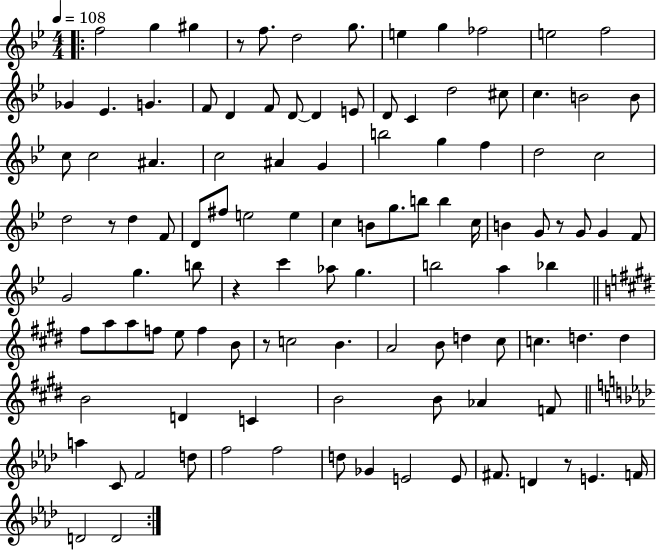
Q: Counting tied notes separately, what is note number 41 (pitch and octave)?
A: F4